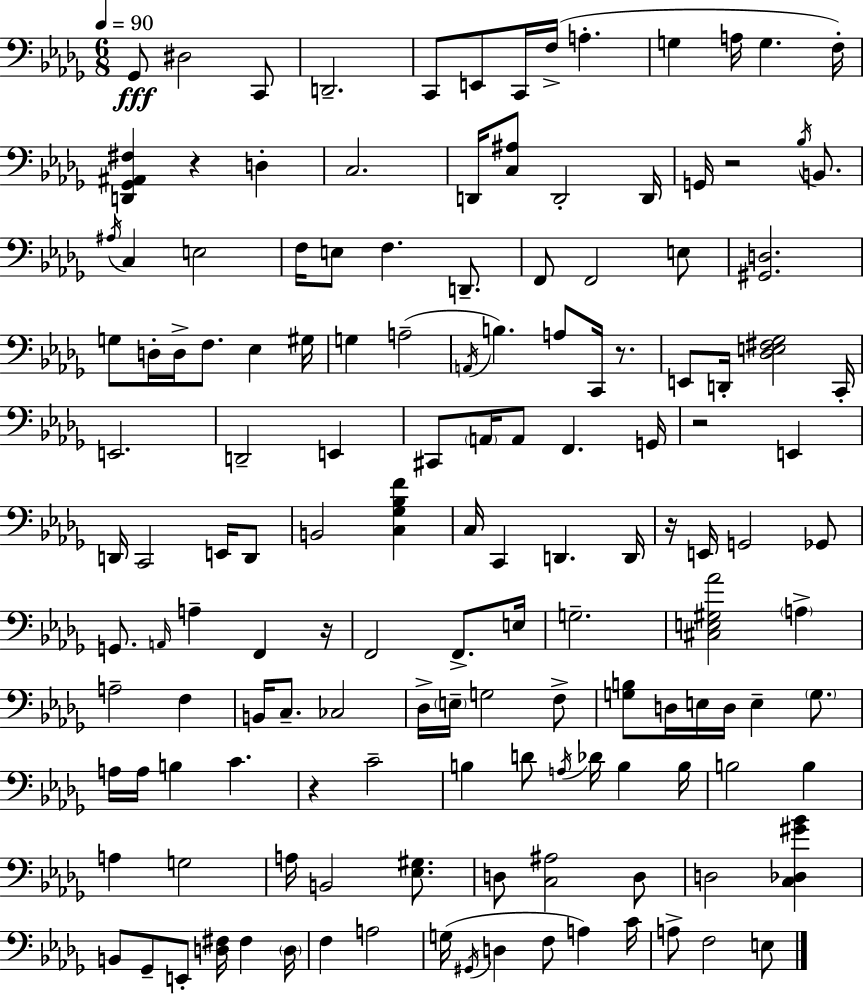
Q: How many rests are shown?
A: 7